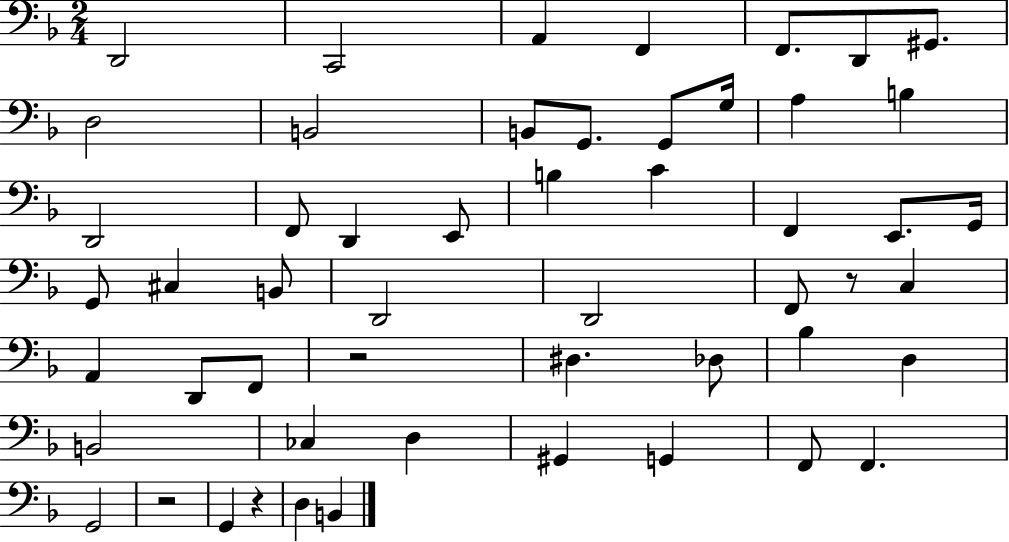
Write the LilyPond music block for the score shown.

{
  \clef bass
  \numericTimeSignature
  \time 2/4
  \key f \major
  d,2 | c,2 | a,4 f,4 | f,8. d,8 gis,8. | \break d2 | b,2 | b,8 g,8. g,8 g16 | a4 b4 | \break d,2 | f,8 d,4 e,8 | b4 c'4 | f,4 e,8. g,16 | \break g,8 cis4 b,8 | d,2 | d,2 | f,8 r8 c4 | \break a,4 d,8 f,8 | r2 | dis4. des8 | bes4 d4 | \break b,2 | ces4 d4 | gis,4 g,4 | f,8 f,4. | \break g,2 | r2 | g,4 r4 | d4 b,4 | \break \bar "|."
}